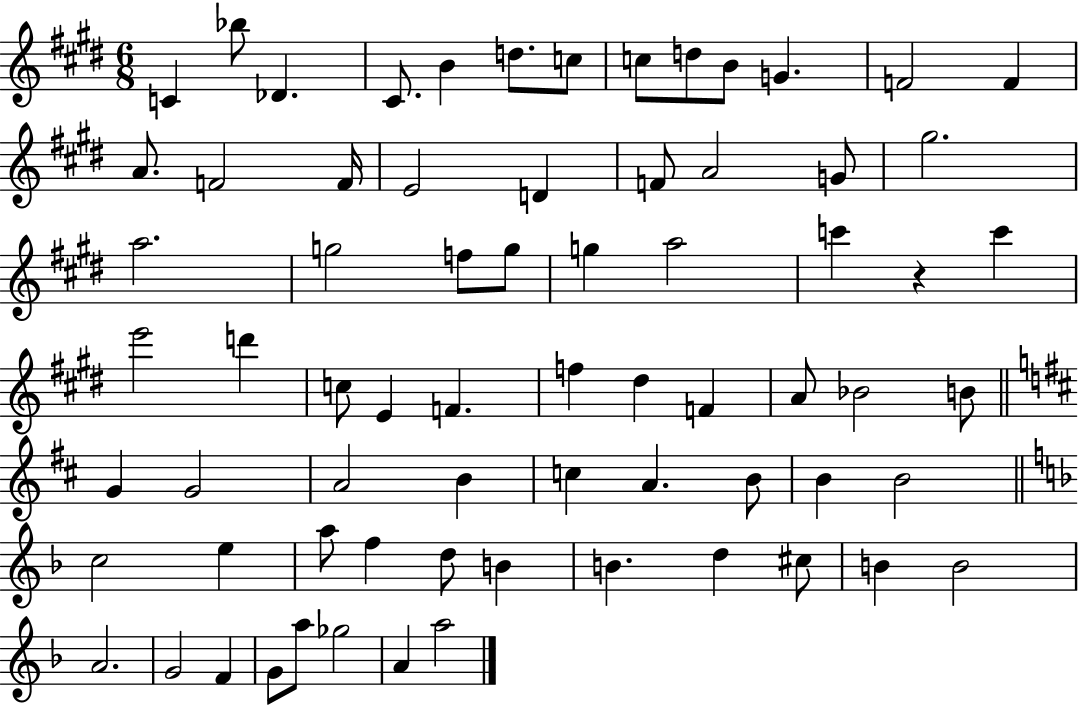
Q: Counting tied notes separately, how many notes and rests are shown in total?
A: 70